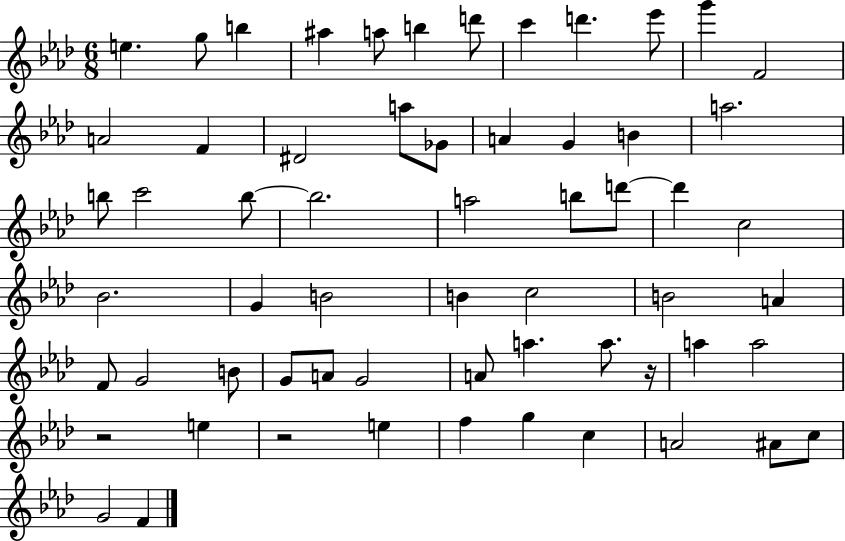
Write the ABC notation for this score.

X:1
T:
M:6/8
L:1/8
K:Ab
=e3 g =b2 | ^a2 =a =b2 =d' | c'2 =d'3 e' | g'2 F4 |
=A4 F2 | ^D4 =a _G | =A2 G2 =B2 | =a6 |
=b c'4 =b- | =b6 | =a4 =b =d'- | =d'2 c4 |
B6 | G2 =B4 | =B2 c4 | =B4 =A2 |
F G4 =B | G =A G4 | =A =a3 =a3/2 z/2 | =a2 =a4 |
z4 =e2 | z4 =e2 | f2 g2 c2 | =A4 ^A c |
G4 F2 |]